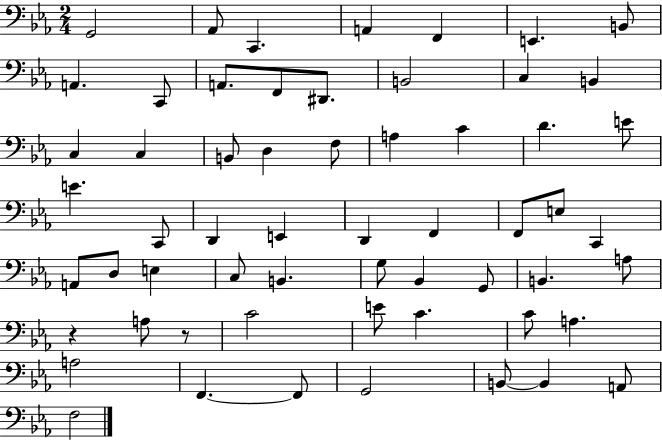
G2/h Ab2/e C2/q. A2/q F2/q E2/q. B2/e A2/q. C2/e A2/e. F2/e D#2/e. B2/h C3/q B2/q C3/q C3/q B2/e D3/q F3/e A3/q C4/q D4/q. E4/e E4/q. C2/e D2/q E2/q D2/q F2/q F2/e E3/e C2/q A2/e D3/e E3/q C3/e B2/q. G3/e Bb2/q G2/e B2/q. A3/e R/q A3/e R/e C4/h E4/e C4/q. C4/e A3/q. A3/h F2/q. F2/e G2/h B2/e B2/q A2/e F3/h